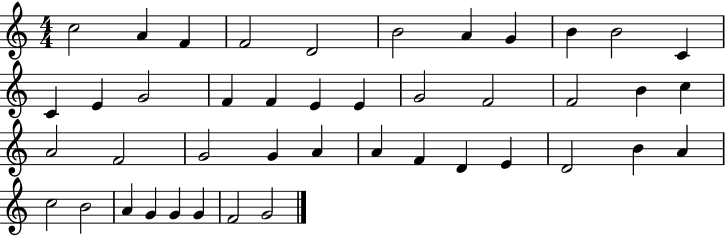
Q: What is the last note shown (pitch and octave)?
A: G4